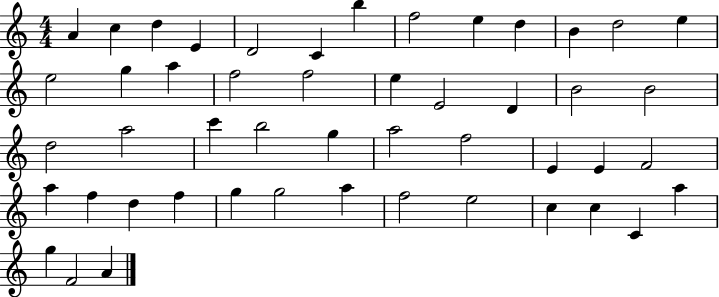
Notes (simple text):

A4/q C5/q D5/q E4/q D4/h C4/q B5/q F5/h E5/q D5/q B4/q D5/h E5/q E5/h G5/q A5/q F5/h F5/h E5/q E4/h D4/q B4/h B4/h D5/h A5/h C6/q B5/h G5/q A5/h F5/h E4/q E4/q F4/h A5/q F5/q D5/q F5/q G5/q G5/h A5/q F5/h E5/h C5/q C5/q C4/q A5/q G5/q F4/h A4/q